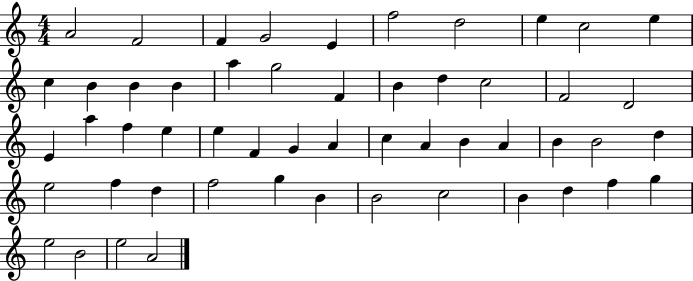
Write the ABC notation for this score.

X:1
T:
M:4/4
L:1/8
K:C
A4 F4 | F2 G4 E2 | f4 d4 | e2 c4 e2 |
c2 B2 B2 B2 | a2 g4 F2 | B2 d2 c4 | F4 D4 |
E2 a2 f2 e2 | e2 F2 G2 A2 | c2 A2 B2 A2 | B2 B4 d2 |
e4 f2 d2 | f4 g2 B2 | B4 c4 | B2 d2 f2 g2 |
e4 B4 | e4 A4 |]